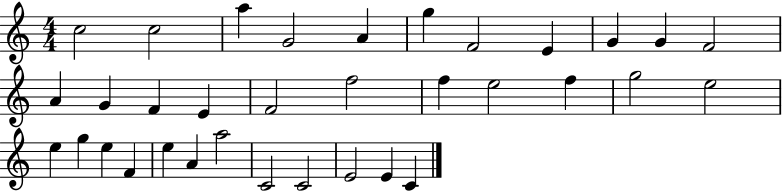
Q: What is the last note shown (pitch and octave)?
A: C4